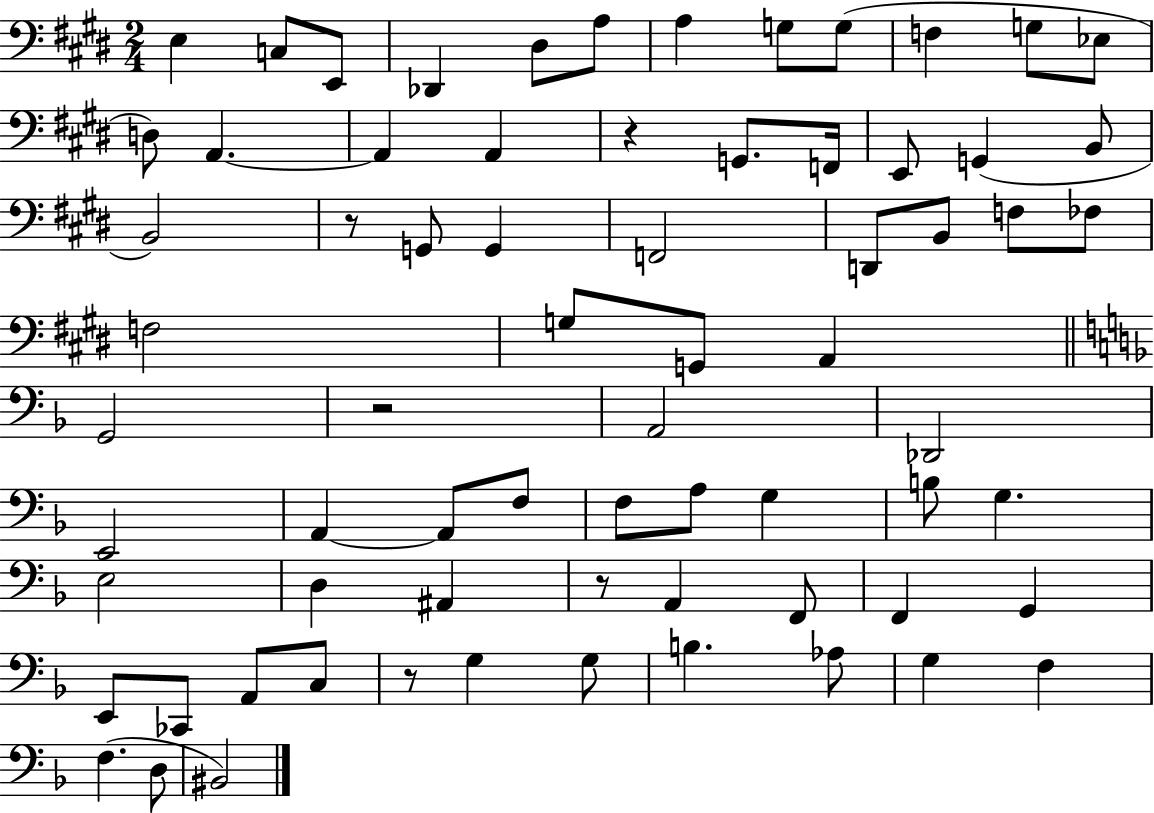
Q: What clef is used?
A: bass